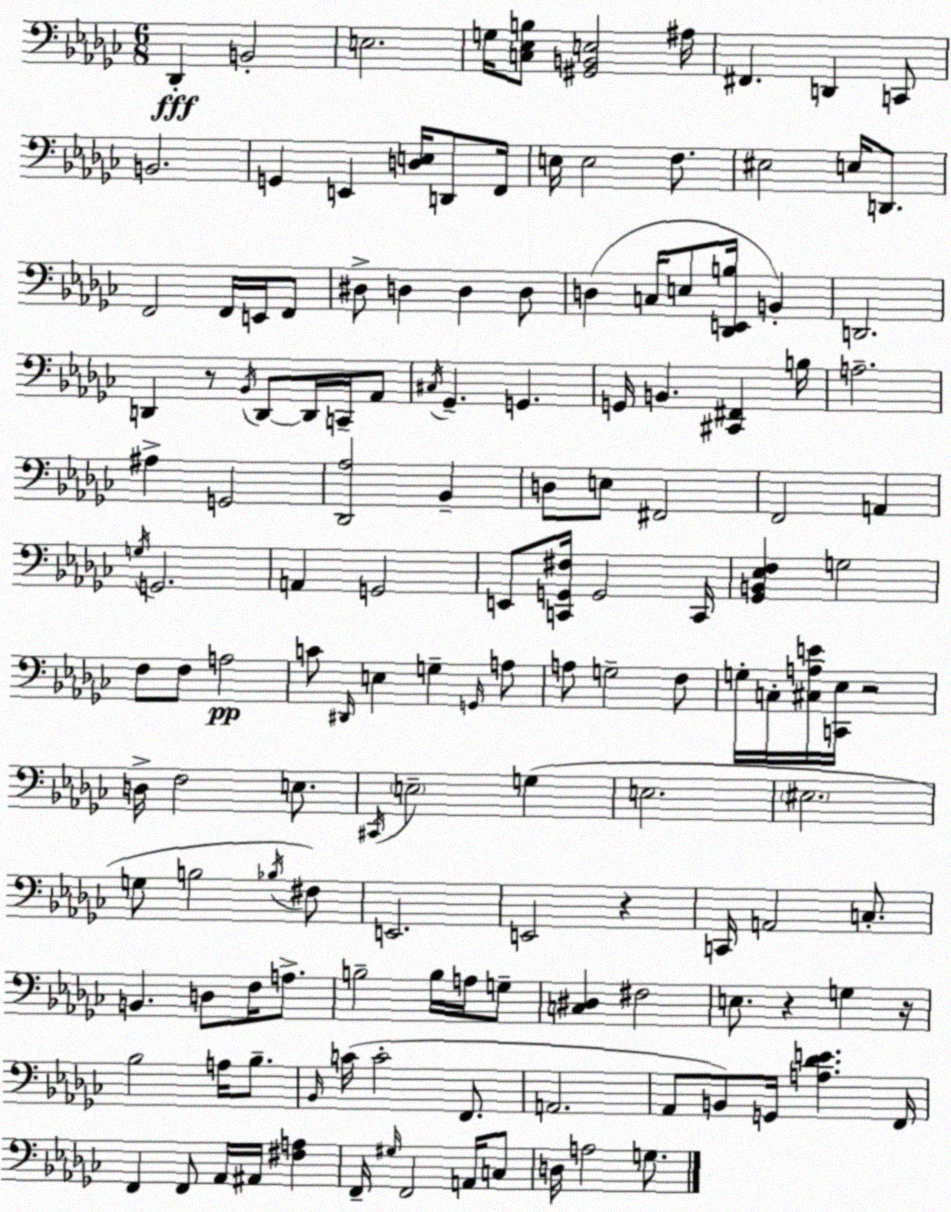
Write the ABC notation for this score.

X:1
T:
M:6/8
L:1/8
K:Ebm clef=bass
!fff!.D,,2 .=B,,4 | =E,6 | =G,/2 [=C,E,=B,] [^G,,=B,,=E,]4 ^A,/2 | ^F,,3 =D,,2 =C,, |
=B,,6 | =G,,2 =E,,2 [=D,=E,]/2 =D,, F,,/2 | =E,/2 =E,4 F,3/2 | ^E,4 =E,/2 =D,,3/2 |
F,,4 F,,/2 =E,,/2 F,, | !accent!^D, =D,2 =D,2 =D, | (=D,2 =C,/2 =E, [_D,,=E,,=B,]/2 .=B,,2) | =D,,6 |
=D,,2 z {/B,,/2} =D,,- =D,,/2 !tenuto!=C,,/2 A,, | {/^C,/2} !tenuto!G,,3 =G,,3 | =G,,/2 =B,,3 [^C,,^F,,]2 =B,/2 | !tenuto!=A,6 |
!accent!^A,2 =G,,4 | [D,,A,]4 !tenuto!B,,2 | =D, =E, ^F,,4 | F,,4 =A,,2 |
{/=G,/2} =G,,6 | =A,,2 =G,,4 | =E,, [=C,,=G,,^F,]/2 =G,,4 =C,,/2 | [G,,=B,,E,F,]2 =G,4 |
F, F, !pp!=A,4 | =C {^D,,/2} =E,2 !tenuto!=G,2 {=G,,/2} =A, | =A, !tenuto!=G,4 F, | .=G,/2 .=C,/2 [^C,=A,=E]/2 [=C,,_E,]/2 z4 |
!accent!=D,/2 F,4 =E,3/2 | {/^C,,/2} !tenuto!=E,4 (=G,2 | =E,6 | ^E,6 |
=G, =B,4 {/_B,/2} ^F,) | =E,,6 | =E,,4 z2 | =C,,/2 =A,,4 .=C,3/2 |
=B,,3 =D, F,/2 !accent!=A,3/2 | !tenuto!=B,4 =B,/2 =A,/2 !tenuto!=G, | [=C,^D,]2 ^F,4 | =E,3/2 z2 =G,2 z/2 |
B,4 =A,/2 !tenuto!B,3/2 | {B,,/2} (=C/2 .=C4 F,,3/2 | =A,,6 | A,, =B,,) =G,,/2 [=A,D=E]3 F,,/2 |
F,,2 F,, A,,/2 ^A,,/2 [^F,=A,]2 | !tenuto!F,,/2 {^G,/2} F,,4 =A,,/2 =C, | =D,/2 =A,4 =G,3/2 |]